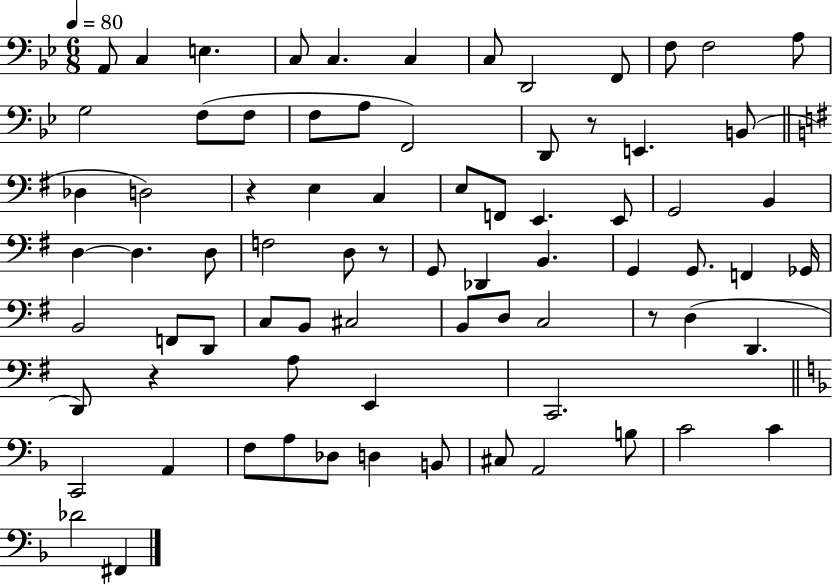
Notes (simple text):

A2/e C3/q E3/q. C3/e C3/q. C3/q C3/e D2/h F2/e F3/e F3/h A3/e G3/h F3/e F3/e F3/e A3/e F2/h D2/e R/e E2/q. B2/e Db3/q D3/h R/q E3/q C3/q E3/e F2/e E2/q. E2/e G2/h B2/q D3/q D3/q. D3/e F3/h D3/e R/e G2/e Db2/q B2/q. G2/q G2/e. F2/q Gb2/s B2/h F2/e D2/e C3/e B2/e C#3/h B2/e D3/e C3/h R/e D3/q D2/q. D2/e R/q A3/e E2/q C2/h. C2/h A2/q F3/e A3/e Db3/e D3/q B2/e C#3/e A2/h B3/e C4/h C4/q Db4/h F#2/q